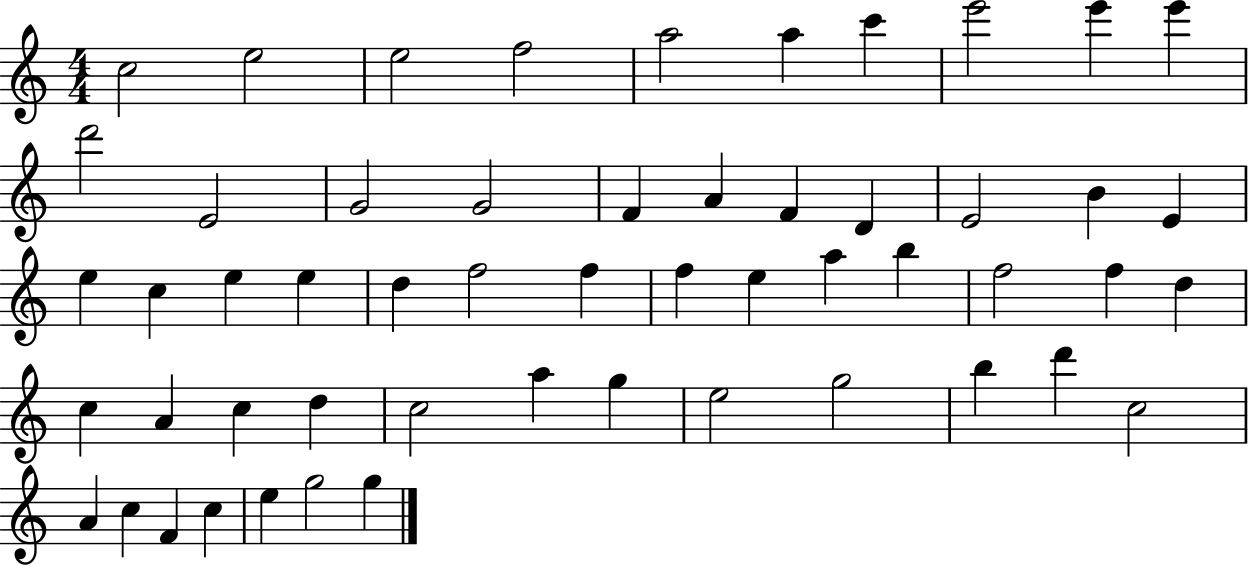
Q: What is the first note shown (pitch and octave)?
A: C5